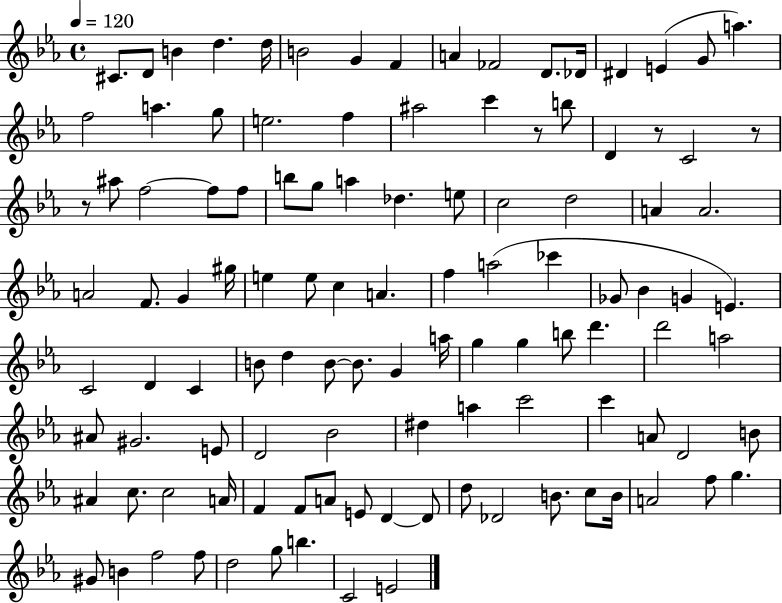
C#4/e. D4/e B4/q D5/q. D5/s B4/h G4/q F4/q A4/q Fb4/h D4/e. Db4/s D#4/q E4/q G4/e A5/q. F5/h A5/q. G5/e E5/h. F5/q A#5/h C6/q R/e B5/e D4/q R/e C4/h R/e R/e A#5/e F5/h F5/e F5/e B5/e G5/e A5/q Db5/q. E5/e C5/h D5/h A4/q A4/h. A4/h F4/e. G4/q G#5/s E5/q E5/e C5/q A4/q. F5/q A5/h Cb6/q Gb4/e Bb4/q G4/q E4/q. C4/h D4/q C4/q B4/e D5/q B4/e B4/e. G4/q A5/s G5/q G5/q B5/e D6/q. D6/h A5/h A#4/e G#4/h. E4/e D4/h Bb4/h D#5/q A5/q C6/h C6/q A4/e D4/h B4/e A#4/q C5/e. C5/h A4/s F4/q F4/e A4/e E4/e D4/q D4/e D5/e Db4/h B4/e. C5/e B4/s A4/h F5/e G5/q. G#4/e B4/q F5/h F5/e D5/h G5/e B5/q. C4/h E4/h